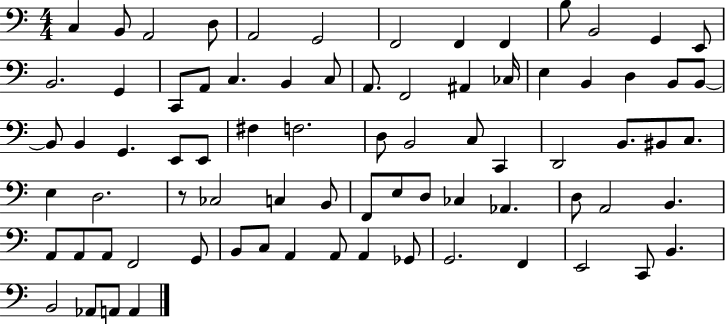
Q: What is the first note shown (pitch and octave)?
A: C3